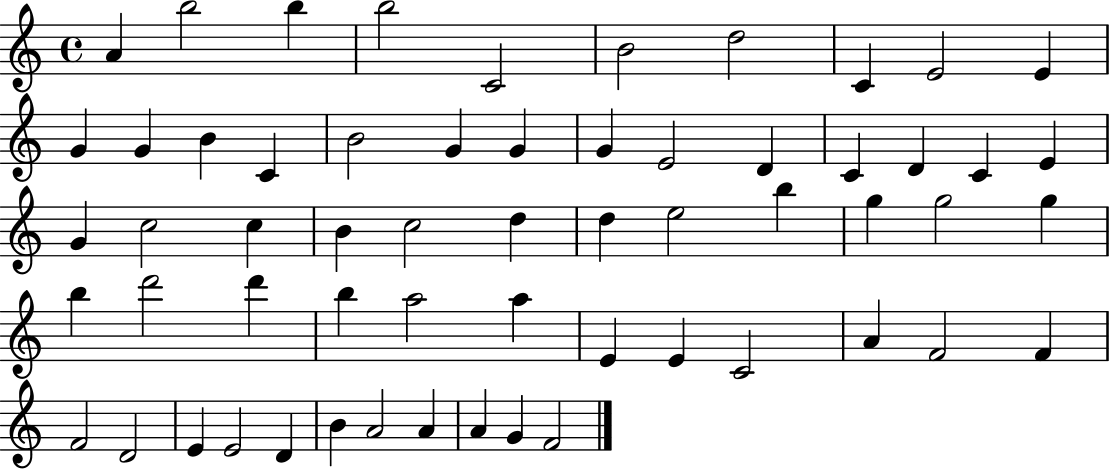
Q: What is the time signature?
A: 4/4